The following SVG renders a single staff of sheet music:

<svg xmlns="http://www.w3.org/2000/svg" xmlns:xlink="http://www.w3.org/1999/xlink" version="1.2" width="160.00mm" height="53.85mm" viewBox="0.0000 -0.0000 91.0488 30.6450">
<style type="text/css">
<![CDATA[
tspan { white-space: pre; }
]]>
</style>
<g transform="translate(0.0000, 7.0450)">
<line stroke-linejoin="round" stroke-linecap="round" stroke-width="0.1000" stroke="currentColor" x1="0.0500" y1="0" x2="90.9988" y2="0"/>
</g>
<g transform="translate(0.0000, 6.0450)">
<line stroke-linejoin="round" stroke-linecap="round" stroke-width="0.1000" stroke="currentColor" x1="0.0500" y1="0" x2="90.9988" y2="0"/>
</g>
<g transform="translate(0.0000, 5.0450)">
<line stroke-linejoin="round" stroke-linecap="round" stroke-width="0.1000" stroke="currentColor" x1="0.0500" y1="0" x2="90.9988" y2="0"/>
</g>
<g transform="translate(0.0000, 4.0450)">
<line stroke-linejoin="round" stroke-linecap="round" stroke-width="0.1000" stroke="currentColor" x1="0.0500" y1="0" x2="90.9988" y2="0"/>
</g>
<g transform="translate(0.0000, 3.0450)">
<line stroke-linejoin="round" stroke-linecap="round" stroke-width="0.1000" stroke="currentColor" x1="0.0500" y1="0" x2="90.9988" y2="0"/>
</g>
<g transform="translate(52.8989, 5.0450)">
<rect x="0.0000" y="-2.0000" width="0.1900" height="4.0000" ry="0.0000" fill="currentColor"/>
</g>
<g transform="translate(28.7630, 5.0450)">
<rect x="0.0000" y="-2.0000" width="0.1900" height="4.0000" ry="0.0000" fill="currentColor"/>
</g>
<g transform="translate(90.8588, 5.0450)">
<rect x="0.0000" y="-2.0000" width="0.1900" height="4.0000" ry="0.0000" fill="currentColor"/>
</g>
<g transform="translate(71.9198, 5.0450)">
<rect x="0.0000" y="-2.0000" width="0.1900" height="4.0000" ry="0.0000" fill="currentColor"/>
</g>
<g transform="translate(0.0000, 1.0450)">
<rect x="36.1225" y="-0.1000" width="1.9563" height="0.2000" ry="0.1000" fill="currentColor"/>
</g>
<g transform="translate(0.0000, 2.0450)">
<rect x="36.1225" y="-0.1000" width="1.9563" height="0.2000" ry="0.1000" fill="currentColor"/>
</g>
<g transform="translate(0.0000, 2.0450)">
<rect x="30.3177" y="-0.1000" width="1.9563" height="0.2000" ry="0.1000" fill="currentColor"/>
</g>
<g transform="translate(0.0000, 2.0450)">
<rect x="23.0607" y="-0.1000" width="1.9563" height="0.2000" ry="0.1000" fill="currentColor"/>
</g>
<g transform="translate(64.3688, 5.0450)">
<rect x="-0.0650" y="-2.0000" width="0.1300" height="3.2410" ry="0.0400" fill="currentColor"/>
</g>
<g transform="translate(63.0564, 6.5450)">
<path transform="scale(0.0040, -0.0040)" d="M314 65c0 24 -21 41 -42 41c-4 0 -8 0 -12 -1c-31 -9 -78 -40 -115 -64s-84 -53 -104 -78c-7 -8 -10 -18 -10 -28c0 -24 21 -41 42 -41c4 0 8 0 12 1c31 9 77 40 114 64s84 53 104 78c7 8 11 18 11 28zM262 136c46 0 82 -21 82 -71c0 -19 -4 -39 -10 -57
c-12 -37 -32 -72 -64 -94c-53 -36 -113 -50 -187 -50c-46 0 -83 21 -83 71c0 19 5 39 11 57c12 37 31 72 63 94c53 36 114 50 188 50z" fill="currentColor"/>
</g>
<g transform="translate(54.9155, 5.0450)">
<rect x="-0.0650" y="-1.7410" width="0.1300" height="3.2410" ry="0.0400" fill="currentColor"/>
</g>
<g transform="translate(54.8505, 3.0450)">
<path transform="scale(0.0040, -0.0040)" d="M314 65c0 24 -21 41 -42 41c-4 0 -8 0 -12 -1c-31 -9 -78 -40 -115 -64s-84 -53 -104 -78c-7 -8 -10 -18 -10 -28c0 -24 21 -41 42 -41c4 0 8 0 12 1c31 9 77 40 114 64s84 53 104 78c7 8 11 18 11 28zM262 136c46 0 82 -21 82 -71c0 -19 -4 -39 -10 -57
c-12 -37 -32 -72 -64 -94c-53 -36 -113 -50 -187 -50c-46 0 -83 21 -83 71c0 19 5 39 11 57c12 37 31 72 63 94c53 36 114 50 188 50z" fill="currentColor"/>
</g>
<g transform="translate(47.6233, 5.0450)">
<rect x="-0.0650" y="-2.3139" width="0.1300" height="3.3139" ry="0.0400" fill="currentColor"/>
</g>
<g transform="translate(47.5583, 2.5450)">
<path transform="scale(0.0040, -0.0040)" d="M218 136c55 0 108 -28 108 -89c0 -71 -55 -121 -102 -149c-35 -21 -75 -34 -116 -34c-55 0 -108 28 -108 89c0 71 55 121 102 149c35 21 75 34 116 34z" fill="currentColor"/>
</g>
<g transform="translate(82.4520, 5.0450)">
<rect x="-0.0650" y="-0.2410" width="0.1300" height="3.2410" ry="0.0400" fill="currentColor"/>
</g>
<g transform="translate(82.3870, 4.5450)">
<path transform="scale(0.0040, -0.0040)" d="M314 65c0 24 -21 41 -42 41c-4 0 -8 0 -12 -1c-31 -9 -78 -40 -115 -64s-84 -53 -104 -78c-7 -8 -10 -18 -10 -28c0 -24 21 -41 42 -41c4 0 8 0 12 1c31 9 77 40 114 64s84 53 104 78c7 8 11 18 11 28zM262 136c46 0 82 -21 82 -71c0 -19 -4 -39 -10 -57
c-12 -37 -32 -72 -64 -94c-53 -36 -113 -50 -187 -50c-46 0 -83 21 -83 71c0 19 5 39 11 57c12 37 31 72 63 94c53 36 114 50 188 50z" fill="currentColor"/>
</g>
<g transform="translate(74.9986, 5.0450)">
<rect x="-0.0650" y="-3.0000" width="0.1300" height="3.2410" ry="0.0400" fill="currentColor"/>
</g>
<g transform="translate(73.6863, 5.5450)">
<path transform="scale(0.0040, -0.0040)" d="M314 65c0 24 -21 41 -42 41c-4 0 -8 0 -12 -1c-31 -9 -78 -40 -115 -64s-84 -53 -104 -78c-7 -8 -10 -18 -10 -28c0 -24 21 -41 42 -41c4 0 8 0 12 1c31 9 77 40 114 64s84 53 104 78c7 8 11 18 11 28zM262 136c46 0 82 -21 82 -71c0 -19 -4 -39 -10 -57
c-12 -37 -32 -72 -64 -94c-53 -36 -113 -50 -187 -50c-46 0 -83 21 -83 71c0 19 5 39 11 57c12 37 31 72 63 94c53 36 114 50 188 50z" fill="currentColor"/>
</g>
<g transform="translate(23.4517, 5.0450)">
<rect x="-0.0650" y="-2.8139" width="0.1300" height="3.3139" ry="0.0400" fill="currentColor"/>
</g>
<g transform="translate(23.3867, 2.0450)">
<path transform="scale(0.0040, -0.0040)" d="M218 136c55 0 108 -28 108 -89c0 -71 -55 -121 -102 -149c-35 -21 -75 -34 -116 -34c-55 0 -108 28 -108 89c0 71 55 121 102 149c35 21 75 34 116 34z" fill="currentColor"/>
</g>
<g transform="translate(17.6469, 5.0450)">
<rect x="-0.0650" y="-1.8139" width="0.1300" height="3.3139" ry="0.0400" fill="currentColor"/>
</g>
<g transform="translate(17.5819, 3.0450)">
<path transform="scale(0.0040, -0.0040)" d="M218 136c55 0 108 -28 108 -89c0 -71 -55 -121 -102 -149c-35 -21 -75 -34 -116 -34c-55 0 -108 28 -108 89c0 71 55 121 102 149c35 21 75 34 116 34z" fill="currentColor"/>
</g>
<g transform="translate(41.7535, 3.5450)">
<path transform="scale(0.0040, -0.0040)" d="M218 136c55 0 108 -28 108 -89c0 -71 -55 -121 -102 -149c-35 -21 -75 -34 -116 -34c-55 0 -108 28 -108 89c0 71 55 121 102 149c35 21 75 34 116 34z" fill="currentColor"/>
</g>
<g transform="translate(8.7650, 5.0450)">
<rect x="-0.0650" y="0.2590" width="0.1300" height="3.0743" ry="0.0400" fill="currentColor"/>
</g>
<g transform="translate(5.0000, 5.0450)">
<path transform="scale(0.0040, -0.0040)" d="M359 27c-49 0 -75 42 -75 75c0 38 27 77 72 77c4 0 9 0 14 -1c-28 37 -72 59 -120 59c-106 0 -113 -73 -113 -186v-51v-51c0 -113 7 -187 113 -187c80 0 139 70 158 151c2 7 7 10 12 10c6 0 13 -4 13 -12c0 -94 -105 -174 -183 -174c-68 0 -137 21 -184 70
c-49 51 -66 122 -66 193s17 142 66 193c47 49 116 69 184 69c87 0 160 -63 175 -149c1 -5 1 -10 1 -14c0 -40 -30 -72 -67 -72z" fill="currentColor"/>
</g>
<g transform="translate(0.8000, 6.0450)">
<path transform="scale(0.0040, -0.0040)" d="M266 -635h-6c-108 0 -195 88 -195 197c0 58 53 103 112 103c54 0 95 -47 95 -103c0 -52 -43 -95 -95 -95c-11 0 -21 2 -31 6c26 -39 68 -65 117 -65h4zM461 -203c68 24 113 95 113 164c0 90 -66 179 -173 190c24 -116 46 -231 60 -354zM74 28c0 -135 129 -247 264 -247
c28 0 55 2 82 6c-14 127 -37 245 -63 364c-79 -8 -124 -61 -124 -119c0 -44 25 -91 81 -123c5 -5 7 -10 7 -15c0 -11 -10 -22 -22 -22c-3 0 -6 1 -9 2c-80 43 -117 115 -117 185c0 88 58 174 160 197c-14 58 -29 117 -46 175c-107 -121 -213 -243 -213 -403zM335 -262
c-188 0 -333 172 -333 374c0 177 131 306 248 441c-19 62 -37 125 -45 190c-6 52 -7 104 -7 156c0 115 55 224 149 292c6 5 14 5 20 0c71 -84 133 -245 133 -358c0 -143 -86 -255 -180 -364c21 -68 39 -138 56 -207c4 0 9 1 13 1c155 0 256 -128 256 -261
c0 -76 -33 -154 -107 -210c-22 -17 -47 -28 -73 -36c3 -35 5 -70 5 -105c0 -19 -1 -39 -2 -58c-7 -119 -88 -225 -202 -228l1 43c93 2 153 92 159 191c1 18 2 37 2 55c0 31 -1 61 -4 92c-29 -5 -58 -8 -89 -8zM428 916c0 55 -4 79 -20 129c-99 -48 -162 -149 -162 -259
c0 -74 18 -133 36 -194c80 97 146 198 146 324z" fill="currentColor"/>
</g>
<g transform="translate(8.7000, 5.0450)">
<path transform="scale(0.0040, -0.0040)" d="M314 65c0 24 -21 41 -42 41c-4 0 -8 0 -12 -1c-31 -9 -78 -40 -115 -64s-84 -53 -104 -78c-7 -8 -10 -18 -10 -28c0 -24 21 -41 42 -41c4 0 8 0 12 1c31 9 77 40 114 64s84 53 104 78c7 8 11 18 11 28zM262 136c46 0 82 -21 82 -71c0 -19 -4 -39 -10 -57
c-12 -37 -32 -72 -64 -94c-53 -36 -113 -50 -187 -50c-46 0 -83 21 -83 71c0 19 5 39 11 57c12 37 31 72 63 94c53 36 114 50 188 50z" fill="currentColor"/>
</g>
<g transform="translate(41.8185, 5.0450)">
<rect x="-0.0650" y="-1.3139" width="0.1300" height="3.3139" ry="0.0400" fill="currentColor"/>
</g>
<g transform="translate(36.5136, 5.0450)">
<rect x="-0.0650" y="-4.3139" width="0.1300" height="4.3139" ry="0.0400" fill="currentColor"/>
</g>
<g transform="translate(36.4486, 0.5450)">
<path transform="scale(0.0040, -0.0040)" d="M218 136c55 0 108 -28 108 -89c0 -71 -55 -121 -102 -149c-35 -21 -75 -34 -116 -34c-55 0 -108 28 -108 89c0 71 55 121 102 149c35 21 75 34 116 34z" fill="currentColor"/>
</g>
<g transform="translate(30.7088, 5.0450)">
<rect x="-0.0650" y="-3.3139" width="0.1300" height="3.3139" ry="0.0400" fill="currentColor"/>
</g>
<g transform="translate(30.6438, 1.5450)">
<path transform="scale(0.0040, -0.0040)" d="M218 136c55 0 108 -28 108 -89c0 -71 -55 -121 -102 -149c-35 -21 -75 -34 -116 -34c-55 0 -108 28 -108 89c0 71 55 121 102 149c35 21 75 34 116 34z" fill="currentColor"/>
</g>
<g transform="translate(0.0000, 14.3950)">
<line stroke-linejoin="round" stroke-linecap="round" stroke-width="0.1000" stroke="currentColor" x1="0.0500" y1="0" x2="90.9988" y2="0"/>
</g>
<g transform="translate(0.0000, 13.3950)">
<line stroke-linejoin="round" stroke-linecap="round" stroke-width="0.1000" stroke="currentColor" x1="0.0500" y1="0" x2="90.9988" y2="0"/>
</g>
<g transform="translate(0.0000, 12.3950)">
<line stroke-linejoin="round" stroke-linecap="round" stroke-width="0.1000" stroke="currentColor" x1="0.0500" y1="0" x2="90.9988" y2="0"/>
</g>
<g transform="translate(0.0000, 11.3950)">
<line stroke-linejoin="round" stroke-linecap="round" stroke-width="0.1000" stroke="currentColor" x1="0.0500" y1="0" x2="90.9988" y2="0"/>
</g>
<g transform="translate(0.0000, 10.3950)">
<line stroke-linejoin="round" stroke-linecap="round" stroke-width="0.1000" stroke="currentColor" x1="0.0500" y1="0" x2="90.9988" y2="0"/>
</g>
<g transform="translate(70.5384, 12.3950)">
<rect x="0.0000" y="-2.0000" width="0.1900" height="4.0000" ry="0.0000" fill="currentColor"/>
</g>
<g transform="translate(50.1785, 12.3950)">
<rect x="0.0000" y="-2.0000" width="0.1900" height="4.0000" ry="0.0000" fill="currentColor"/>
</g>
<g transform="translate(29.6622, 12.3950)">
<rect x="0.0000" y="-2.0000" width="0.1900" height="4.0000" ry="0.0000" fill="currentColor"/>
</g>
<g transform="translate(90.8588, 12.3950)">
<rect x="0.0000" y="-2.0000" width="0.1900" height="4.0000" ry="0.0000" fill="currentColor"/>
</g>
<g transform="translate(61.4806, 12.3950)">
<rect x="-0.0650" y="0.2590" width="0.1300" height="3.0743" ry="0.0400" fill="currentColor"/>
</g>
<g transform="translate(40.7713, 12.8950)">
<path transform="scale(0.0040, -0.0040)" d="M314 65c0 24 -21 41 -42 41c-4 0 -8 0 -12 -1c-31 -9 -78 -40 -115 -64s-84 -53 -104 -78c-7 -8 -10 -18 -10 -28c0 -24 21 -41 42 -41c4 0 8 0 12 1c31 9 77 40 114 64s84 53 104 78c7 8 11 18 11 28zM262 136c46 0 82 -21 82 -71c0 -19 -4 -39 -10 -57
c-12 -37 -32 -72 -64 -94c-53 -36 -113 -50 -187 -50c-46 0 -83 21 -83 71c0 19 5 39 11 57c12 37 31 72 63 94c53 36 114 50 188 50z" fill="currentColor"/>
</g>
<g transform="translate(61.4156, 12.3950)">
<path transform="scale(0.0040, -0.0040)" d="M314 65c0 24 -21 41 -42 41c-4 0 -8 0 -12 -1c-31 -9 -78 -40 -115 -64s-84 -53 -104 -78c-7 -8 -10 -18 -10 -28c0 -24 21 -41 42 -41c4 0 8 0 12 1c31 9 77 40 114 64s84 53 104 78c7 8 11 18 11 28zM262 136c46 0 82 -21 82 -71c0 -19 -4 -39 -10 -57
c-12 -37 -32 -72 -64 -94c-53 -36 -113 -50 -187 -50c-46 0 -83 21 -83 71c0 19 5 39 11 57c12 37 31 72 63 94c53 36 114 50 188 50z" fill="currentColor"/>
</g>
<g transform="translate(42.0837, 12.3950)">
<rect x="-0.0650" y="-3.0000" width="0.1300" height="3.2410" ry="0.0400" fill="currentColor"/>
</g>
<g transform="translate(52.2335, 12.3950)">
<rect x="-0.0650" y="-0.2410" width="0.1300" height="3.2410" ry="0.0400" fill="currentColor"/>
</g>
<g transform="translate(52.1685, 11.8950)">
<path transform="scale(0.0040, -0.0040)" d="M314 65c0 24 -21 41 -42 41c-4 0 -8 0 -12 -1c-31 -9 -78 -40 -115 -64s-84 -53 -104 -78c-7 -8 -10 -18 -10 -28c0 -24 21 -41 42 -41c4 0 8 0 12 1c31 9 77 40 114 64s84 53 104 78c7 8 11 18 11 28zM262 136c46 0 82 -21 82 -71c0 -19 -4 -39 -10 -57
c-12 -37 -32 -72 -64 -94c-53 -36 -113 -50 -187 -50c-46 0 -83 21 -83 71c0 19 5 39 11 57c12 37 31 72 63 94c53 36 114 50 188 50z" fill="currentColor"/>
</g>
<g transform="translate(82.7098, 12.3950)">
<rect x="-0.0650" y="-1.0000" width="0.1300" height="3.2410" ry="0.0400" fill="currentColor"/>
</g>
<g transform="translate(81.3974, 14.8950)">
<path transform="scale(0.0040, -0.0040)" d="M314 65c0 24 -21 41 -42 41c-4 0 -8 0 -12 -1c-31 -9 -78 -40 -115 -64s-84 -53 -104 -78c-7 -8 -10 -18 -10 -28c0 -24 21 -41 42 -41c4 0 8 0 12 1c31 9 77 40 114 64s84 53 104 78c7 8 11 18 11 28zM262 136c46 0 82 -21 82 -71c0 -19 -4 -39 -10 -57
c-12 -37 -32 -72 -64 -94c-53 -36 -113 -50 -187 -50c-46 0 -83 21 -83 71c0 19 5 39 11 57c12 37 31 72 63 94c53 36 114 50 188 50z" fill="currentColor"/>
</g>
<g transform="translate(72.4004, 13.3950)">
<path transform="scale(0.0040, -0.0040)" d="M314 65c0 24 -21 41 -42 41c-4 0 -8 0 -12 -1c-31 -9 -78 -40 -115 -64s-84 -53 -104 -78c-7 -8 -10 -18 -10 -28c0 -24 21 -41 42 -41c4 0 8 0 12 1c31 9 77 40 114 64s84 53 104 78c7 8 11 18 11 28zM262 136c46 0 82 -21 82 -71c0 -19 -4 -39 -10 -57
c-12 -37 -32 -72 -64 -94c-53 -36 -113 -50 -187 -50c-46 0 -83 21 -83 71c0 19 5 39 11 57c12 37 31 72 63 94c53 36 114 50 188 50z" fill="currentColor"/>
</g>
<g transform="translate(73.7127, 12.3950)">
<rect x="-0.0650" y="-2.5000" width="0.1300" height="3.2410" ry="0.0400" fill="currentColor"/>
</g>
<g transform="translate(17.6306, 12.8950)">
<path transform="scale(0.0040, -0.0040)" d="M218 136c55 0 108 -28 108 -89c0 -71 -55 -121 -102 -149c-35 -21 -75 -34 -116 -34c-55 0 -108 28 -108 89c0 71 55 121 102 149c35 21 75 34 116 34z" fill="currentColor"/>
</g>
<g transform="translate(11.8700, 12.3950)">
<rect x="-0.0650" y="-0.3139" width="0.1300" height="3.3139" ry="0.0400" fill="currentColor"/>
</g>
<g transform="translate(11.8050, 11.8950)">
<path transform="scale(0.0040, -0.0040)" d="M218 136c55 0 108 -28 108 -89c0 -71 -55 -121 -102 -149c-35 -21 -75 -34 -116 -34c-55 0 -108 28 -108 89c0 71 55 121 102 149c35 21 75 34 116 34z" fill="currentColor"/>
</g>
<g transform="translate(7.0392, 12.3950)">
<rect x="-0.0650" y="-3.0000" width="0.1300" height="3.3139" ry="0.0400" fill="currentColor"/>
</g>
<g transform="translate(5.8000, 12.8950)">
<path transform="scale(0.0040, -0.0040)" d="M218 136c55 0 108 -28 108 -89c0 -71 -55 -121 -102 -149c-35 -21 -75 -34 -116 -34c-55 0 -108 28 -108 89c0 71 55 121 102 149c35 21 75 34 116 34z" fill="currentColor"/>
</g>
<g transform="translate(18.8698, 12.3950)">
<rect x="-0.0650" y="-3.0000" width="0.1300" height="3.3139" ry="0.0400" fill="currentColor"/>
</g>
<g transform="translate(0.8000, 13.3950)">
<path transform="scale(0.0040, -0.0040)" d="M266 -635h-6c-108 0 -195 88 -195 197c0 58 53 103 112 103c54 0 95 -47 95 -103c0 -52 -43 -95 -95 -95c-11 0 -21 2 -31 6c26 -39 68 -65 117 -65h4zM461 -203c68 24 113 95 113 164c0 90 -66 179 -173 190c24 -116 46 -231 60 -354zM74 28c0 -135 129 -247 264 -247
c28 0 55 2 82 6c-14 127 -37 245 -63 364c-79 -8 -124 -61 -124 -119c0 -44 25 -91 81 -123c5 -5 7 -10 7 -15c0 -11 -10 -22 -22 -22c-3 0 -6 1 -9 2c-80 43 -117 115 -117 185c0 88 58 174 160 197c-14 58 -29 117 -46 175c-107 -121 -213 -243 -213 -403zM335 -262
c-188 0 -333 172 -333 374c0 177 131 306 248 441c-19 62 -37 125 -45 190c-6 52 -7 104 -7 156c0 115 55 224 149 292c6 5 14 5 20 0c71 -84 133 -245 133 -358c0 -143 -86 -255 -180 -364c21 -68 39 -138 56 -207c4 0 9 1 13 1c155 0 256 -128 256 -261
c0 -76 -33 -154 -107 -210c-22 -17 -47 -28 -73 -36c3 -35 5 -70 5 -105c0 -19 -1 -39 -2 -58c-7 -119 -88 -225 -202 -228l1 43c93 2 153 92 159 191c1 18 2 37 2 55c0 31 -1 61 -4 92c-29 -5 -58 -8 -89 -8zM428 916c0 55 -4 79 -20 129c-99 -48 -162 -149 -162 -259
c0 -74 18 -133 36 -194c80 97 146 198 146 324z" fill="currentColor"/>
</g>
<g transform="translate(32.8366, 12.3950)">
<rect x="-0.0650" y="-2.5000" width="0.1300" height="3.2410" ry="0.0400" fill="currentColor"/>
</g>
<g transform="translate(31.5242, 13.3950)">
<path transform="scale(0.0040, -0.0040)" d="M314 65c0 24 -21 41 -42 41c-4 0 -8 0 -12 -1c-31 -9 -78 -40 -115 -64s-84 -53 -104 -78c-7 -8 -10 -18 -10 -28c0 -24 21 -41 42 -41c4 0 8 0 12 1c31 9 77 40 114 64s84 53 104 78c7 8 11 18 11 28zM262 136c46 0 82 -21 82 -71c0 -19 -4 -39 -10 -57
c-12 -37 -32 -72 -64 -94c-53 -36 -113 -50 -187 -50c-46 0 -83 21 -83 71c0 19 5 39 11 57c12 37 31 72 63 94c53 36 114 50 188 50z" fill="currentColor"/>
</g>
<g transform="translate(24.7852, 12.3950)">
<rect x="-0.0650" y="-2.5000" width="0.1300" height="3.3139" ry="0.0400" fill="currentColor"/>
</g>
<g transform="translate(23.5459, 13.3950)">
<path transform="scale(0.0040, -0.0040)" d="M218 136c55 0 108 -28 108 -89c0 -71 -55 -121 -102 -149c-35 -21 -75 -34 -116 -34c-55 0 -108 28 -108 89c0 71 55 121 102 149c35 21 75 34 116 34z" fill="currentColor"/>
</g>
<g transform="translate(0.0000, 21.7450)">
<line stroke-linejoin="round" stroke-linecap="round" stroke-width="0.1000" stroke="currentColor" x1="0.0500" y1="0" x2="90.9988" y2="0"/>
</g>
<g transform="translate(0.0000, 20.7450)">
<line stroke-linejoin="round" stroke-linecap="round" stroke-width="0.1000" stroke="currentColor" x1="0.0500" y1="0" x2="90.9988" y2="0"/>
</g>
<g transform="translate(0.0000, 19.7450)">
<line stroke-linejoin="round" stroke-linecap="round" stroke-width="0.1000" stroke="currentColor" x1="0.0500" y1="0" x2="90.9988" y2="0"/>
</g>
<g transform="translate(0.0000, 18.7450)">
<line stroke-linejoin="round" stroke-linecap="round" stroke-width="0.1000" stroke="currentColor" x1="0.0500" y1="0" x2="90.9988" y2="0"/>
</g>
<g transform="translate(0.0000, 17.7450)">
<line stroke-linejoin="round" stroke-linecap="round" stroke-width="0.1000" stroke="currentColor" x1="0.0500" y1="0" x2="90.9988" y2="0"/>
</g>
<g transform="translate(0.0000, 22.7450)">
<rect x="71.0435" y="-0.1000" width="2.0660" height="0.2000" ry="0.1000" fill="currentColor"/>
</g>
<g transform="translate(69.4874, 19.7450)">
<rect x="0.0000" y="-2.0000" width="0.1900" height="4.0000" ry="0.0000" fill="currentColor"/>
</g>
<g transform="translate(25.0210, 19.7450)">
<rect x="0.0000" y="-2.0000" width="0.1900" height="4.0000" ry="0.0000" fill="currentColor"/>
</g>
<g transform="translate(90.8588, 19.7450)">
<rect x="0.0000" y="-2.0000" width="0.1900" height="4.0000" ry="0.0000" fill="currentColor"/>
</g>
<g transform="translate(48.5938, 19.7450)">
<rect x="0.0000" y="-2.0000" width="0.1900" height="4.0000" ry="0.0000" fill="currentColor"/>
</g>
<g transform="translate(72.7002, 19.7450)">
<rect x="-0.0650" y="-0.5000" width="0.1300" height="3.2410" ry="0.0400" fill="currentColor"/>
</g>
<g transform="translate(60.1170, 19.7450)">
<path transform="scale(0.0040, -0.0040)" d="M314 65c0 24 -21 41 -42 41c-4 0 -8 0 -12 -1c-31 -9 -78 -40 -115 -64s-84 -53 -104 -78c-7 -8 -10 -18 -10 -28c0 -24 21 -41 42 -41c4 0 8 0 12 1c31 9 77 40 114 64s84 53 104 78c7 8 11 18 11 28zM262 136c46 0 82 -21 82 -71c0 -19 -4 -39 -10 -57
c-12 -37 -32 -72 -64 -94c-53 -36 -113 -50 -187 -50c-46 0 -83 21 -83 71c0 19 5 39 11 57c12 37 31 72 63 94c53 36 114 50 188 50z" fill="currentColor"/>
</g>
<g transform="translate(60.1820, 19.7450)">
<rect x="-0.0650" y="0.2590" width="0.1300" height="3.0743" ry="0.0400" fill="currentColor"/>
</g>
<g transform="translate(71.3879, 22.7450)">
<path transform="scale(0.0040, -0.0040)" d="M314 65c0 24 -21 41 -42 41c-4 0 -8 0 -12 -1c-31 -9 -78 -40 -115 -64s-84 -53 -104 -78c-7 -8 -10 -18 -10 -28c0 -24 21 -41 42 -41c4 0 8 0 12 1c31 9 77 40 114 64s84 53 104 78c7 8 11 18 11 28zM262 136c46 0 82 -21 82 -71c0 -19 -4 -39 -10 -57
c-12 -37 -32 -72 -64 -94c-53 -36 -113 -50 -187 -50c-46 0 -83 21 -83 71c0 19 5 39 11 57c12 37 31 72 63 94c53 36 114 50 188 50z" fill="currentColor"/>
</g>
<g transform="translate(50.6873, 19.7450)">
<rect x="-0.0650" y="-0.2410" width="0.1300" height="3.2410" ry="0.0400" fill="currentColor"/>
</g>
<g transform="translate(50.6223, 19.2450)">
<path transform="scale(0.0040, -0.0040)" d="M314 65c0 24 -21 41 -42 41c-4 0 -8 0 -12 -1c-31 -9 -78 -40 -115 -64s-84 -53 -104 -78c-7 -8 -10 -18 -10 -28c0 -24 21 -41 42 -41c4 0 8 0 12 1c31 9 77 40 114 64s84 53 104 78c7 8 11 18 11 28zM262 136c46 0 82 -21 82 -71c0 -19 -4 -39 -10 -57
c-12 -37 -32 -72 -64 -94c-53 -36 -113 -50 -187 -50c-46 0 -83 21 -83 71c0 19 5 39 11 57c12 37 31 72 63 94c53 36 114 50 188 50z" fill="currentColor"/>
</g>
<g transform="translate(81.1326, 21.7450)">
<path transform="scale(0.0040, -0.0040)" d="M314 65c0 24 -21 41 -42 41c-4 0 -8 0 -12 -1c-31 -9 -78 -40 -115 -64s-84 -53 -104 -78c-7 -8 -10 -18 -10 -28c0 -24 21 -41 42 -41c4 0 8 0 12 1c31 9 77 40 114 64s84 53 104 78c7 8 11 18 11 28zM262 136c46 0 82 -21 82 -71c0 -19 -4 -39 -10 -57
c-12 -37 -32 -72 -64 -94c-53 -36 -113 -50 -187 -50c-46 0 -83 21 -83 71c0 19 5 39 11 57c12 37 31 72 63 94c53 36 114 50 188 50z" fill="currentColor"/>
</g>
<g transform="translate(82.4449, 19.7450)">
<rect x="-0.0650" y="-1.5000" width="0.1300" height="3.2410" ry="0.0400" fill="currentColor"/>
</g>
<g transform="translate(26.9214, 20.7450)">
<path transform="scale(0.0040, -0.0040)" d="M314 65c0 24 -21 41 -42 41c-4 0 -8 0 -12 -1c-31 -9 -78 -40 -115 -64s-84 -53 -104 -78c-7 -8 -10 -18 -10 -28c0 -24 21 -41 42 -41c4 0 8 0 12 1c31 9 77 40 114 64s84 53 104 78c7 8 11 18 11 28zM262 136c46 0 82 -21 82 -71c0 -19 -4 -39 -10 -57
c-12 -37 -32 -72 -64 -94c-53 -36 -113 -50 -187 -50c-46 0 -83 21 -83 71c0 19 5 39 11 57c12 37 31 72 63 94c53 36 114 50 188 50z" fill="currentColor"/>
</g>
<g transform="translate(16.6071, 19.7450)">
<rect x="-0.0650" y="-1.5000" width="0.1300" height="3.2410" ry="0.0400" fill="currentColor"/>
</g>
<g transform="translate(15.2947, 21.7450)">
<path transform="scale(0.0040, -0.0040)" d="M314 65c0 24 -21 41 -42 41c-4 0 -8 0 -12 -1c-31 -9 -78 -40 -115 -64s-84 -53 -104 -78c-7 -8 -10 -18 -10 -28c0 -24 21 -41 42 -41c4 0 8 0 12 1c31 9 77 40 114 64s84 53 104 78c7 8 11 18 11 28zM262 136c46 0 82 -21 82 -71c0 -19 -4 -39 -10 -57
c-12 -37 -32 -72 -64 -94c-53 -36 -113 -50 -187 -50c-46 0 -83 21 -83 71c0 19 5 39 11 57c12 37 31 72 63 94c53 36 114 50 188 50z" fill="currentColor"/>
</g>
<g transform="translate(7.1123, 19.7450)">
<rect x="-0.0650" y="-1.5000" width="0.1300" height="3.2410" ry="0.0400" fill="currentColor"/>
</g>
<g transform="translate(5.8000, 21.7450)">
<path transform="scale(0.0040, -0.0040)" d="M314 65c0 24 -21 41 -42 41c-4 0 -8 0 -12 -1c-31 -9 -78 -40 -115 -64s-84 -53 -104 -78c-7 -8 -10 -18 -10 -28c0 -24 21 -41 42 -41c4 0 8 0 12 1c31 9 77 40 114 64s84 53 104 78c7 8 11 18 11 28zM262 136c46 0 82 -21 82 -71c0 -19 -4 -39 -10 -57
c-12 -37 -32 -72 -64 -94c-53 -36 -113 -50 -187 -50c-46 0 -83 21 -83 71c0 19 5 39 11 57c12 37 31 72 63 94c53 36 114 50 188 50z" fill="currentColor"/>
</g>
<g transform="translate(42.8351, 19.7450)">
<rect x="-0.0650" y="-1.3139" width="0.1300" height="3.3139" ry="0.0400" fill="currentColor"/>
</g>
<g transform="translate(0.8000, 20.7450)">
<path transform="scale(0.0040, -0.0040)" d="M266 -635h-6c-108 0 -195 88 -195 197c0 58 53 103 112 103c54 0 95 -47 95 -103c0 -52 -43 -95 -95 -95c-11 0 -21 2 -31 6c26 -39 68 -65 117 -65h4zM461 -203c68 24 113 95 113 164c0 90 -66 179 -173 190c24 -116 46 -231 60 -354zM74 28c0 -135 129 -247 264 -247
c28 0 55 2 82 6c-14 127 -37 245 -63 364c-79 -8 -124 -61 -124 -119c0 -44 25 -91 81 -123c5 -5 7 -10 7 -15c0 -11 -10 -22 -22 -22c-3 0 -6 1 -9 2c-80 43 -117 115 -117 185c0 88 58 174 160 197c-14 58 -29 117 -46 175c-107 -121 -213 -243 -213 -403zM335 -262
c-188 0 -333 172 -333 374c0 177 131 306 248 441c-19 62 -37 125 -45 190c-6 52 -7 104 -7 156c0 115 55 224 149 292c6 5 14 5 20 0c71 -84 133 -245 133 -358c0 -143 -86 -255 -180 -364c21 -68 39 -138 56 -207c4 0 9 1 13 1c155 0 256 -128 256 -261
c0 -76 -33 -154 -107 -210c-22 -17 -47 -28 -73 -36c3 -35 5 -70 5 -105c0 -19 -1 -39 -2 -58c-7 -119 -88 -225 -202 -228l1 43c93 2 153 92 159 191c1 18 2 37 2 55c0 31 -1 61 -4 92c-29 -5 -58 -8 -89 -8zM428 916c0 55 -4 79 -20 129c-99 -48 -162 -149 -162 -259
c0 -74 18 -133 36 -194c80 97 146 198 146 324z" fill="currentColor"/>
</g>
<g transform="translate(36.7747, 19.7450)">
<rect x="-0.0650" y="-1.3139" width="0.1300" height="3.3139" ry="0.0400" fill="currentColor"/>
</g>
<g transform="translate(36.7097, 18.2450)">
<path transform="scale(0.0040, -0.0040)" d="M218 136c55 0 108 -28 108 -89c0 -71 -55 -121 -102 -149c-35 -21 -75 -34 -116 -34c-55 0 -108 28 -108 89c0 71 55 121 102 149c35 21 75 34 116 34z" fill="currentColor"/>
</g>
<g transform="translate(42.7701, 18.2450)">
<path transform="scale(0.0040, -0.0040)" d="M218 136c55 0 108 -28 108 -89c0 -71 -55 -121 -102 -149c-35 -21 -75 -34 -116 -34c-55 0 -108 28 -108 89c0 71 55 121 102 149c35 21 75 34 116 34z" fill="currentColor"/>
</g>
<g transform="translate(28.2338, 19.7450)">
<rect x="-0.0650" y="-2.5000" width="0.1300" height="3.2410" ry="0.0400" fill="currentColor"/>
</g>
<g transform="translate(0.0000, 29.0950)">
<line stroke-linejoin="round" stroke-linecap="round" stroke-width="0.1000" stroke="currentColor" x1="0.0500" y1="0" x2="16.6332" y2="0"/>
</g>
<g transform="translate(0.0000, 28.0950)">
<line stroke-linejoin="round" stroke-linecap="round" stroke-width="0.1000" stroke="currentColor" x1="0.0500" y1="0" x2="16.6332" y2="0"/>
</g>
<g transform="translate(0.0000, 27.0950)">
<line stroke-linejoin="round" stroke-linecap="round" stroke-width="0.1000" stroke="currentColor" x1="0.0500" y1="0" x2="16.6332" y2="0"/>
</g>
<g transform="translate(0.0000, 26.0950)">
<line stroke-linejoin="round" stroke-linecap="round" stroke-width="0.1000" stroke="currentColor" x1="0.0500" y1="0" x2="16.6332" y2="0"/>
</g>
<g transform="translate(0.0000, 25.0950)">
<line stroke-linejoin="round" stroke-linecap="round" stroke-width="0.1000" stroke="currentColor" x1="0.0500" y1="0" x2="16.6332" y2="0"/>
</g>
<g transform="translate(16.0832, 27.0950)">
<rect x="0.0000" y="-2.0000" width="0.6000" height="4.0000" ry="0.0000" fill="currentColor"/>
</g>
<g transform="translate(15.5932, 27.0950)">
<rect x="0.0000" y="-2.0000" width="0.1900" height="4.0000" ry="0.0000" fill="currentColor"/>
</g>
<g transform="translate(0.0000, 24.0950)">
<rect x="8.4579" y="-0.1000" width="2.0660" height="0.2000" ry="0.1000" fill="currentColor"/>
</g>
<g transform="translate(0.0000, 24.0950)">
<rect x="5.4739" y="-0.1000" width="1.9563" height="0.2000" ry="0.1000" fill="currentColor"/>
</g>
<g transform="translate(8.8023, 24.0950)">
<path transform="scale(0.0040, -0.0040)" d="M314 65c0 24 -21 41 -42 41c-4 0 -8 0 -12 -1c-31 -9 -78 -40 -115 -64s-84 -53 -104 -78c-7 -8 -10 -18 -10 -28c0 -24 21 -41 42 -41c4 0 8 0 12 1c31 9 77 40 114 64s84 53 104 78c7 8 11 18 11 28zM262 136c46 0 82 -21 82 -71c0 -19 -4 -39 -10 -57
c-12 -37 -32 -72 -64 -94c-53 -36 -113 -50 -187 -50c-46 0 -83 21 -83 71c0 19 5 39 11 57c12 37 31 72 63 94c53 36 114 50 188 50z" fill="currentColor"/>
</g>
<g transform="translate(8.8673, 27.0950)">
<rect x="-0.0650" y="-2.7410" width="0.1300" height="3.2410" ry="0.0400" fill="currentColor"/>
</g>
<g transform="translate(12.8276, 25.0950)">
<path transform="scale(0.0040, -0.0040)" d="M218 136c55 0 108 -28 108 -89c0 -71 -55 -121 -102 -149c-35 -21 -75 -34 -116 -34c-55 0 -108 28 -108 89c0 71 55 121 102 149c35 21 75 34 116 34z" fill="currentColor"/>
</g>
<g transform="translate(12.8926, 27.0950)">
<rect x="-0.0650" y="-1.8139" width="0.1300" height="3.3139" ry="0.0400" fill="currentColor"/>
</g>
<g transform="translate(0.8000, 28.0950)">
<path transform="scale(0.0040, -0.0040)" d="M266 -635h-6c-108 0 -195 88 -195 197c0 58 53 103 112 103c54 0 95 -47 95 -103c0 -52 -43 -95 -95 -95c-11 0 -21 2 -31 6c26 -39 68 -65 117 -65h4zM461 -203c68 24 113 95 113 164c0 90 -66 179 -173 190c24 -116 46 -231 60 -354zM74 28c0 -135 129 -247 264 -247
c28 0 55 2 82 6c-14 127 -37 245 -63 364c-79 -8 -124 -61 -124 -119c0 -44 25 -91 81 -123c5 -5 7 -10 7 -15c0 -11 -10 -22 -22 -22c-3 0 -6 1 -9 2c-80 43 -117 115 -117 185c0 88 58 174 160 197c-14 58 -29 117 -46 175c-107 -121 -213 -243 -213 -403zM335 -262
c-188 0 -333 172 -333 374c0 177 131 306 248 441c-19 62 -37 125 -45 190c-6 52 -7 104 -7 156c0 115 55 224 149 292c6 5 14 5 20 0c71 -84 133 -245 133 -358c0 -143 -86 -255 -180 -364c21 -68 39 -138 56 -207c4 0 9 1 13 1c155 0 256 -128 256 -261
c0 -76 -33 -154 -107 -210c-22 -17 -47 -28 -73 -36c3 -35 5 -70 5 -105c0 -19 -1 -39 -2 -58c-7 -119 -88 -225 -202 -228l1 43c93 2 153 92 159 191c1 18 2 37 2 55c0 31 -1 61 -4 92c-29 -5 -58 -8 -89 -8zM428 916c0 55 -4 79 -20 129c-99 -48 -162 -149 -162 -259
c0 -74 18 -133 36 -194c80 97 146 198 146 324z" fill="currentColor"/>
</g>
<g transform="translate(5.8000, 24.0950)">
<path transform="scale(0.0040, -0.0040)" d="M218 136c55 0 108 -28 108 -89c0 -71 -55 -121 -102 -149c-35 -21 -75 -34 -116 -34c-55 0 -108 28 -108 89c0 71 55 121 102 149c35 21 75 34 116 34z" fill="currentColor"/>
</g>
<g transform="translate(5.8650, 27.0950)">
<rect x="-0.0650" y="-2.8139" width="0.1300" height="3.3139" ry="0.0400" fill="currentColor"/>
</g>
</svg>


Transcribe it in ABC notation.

X:1
T:
M:C
L:1/8
K:C
B4 f2 a2 | b2 d'2 e2 g2 | f4 F4 | A4 c4 |
A2 c2 A2 G2 | G4 A4 | c4 B4 | G4 D4 |
E4 E4 | G4 e2 e2 | c4 B4 | C4 E4 |
a2 a4 f2 |]